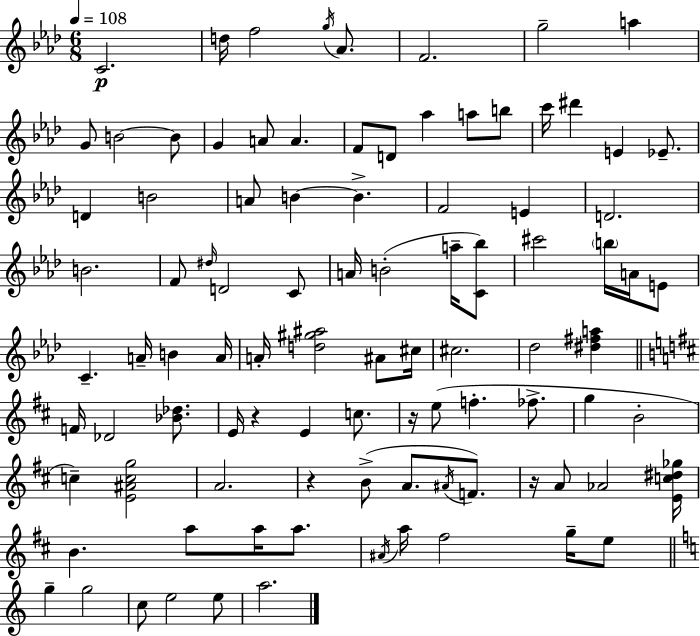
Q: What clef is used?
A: treble